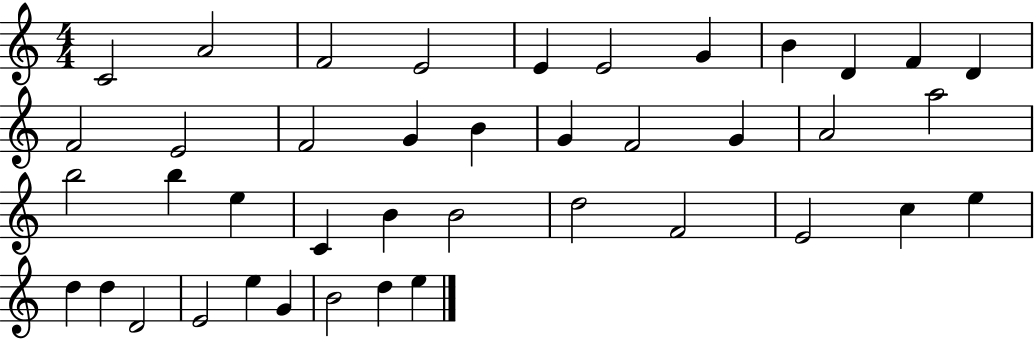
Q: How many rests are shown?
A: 0